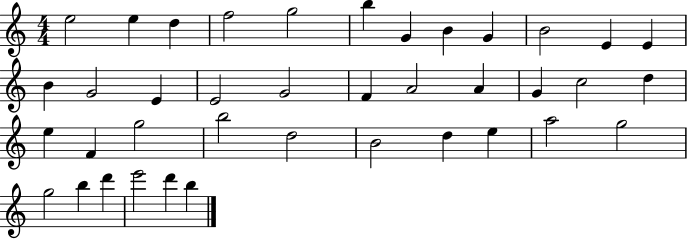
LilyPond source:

{
  \clef treble
  \numericTimeSignature
  \time 4/4
  \key c \major
  e''2 e''4 d''4 | f''2 g''2 | b''4 g'4 b'4 g'4 | b'2 e'4 e'4 | \break b'4 g'2 e'4 | e'2 g'2 | f'4 a'2 a'4 | g'4 c''2 d''4 | \break e''4 f'4 g''2 | b''2 d''2 | b'2 d''4 e''4 | a''2 g''2 | \break g''2 b''4 d'''4 | e'''2 d'''4 b''4 | \bar "|."
}